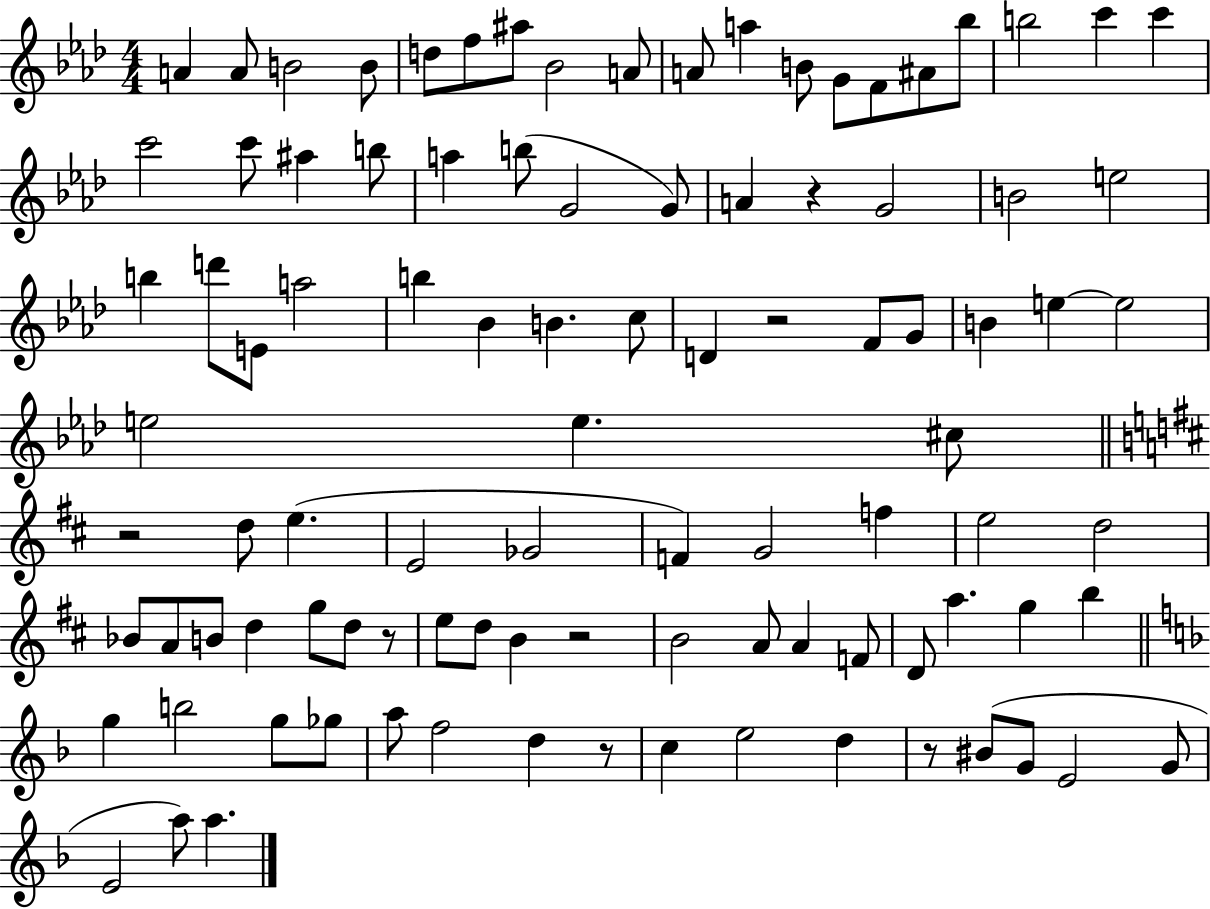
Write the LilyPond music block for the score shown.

{
  \clef treble
  \numericTimeSignature
  \time 4/4
  \key aes \major
  a'4 a'8 b'2 b'8 | d''8 f''8 ais''8 bes'2 a'8 | a'8 a''4 b'8 g'8 f'8 ais'8 bes''8 | b''2 c'''4 c'''4 | \break c'''2 c'''8 ais''4 b''8 | a''4 b''8( g'2 g'8) | a'4 r4 g'2 | b'2 e''2 | \break b''4 d'''8 e'8 a''2 | b''4 bes'4 b'4. c''8 | d'4 r2 f'8 g'8 | b'4 e''4~ e''2 | \break e''2 e''4. cis''8 | \bar "||" \break \key b \minor r2 d''8 e''4.( | e'2 ges'2 | f'4) g'2 f''4 | e''2 d''2 | \break bes'8 a'8 b'8 d''4 g''8 d''8 r8 | e''8 d''8 b'4 r2 | b'2 a'8 a'4 f'8 | d'8 a''4. g''4 b''4 | \break \bar "||" \break \key f \major g''4 b''2 g''8 ges''8 | a''8 f''2 d''4 r8 | c''4 e''2 d''4 | r8 bis'8( g'8 e'2 g'8 | \break e'2 a''8) a''4. | \bar "|."
}